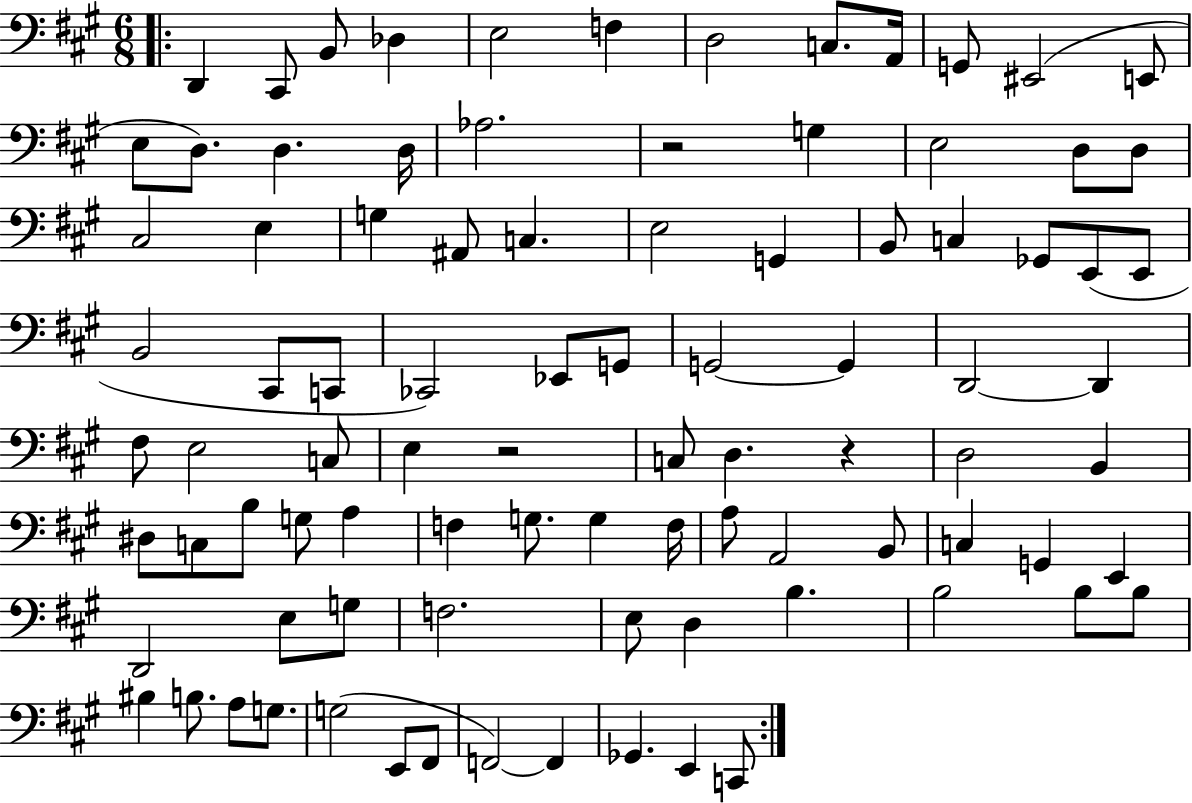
{
  \clef bass
  \numericTimeSignature
  \time 6/8
  \key a \major
  \repeat volta 2 { \bar ".|:" d,4 cis,8 b,8 des4 | e2 f4 | d2 c8. a,16 | g,8 eis,2( e,8 | \break e8 d8.) d4. d16 | aes2. | r2 g4 | e2 d8 d8 | \break cis2 e4 | g4 ais,8 c4. | e2 g,4 | b,8 c4 ges,8 e,8( e,8 | \break b,2 cis,8 c,8 | ces,2) ees,8 g,8 | g,2~ g,4 | d,2~ d,4 | \break fis8 e2 c8 | e4 r2 | c8 d4. r4 | d2 b,4 | \break dis8 c8 b8 g8 a4 | f4 g8. g4 f16 | a8 a,2 b,8 | c4 g,4 e,4 | \break d,2 e8 g8 | f2. | e8 d4 b4. | b2 b8 b8 | \break bis4 b8. a8 g8. | g2( e,8 fis,8 | f,2~) f,4 | ges,4. e,4 c,8 | \break }
}